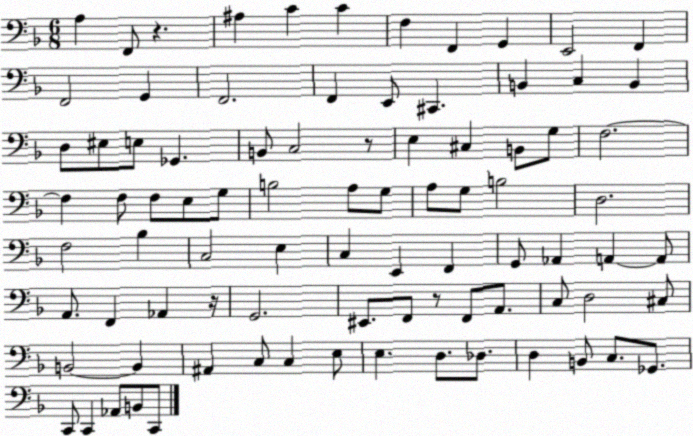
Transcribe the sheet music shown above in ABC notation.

X:1
T:
M:6/8
L:1/8
K:F clef=bass
A,2 F,, z3 | ^A,2 C2 C2 | F,2 F,,2 G,,2 | E,,4 F,,2 |
F,,4 G,,2 | F,,6 | F,,2 E,, ^C,,3 | =B,,2 C,2 =B,,2 |
D, ^E, =E, _G,,3 | =B,, C,4 z | E,2 ^C,2 =B,, G, | F,6- |
F,2 F, F, E, G, | =B,4 A, G, | A, G, =B,4 | D,6 |
F,4 B,2 | C,4 E,2 | C,2 E,,2 F,,2 | G,, _A,,2 =A,,2- =A,, |
A,,3/2 F,,2 _A,,2 z/2 | G,,6 | ^E,,3/2 F,, z F,, A,,3/2 | C, D,4 ^C, |
=B,,4- =B,,2 | ^A,,2 C, C,2 E, | E,3 D,3/2 _D,3/2 | D,2 =B,, C,3/2 _G,,3/2 |
C,, C,,2 _A,, =B,, C,, |]